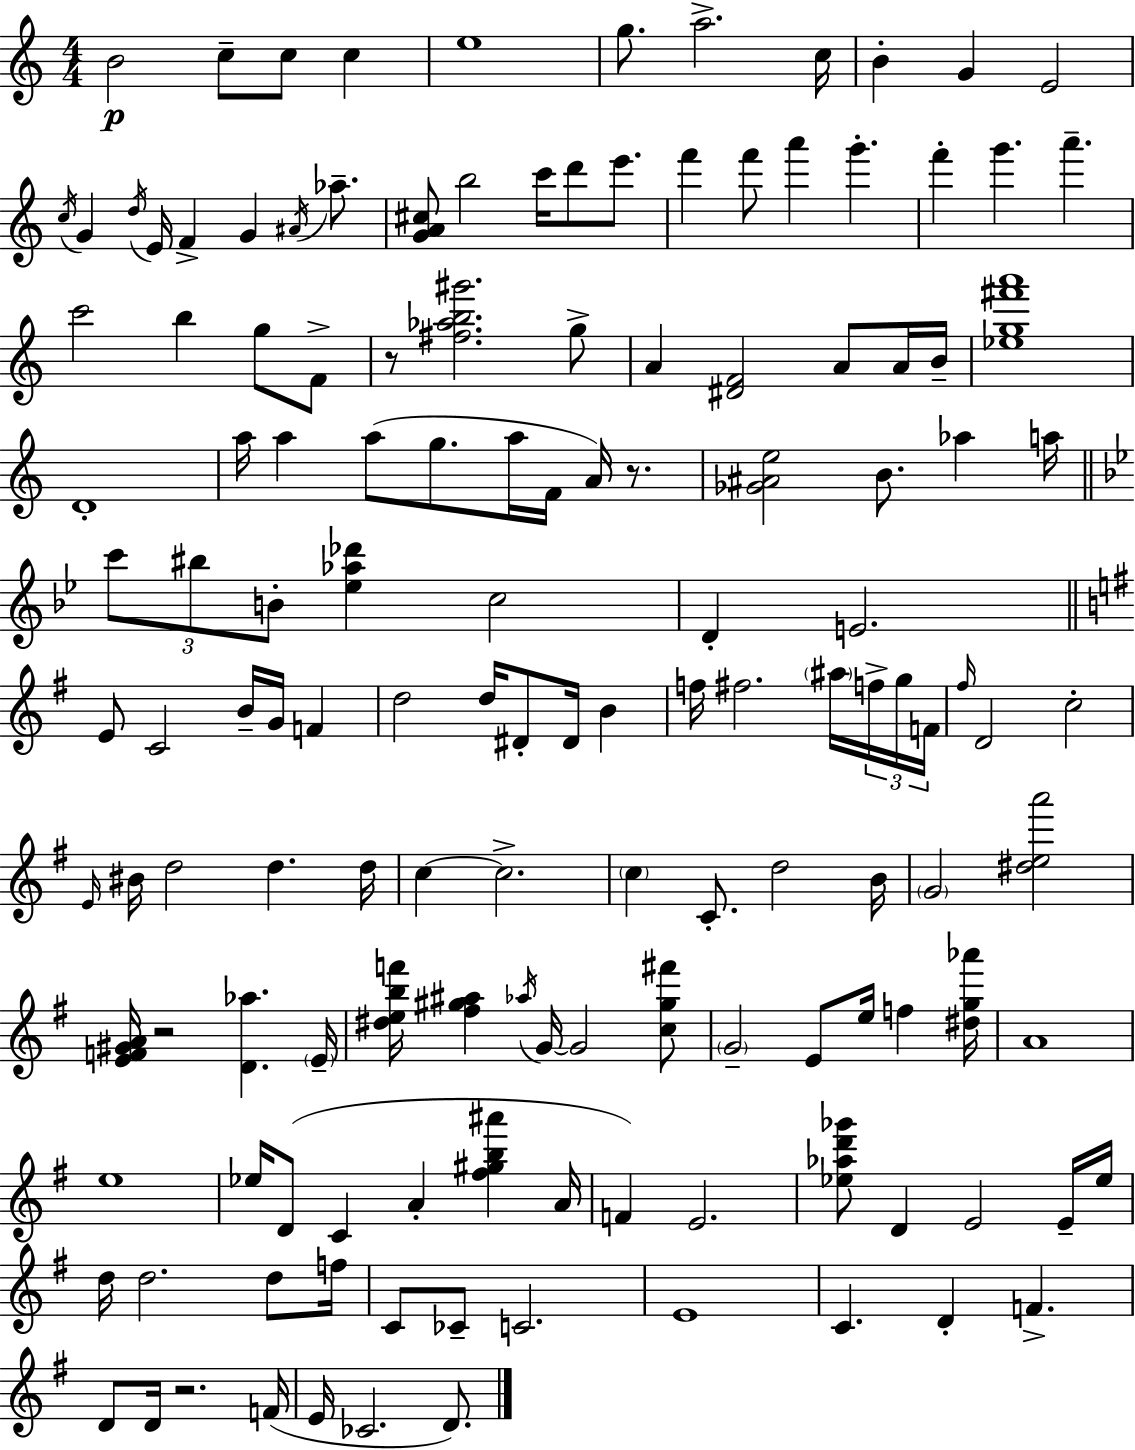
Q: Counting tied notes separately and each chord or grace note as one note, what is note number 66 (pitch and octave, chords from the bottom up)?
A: G4